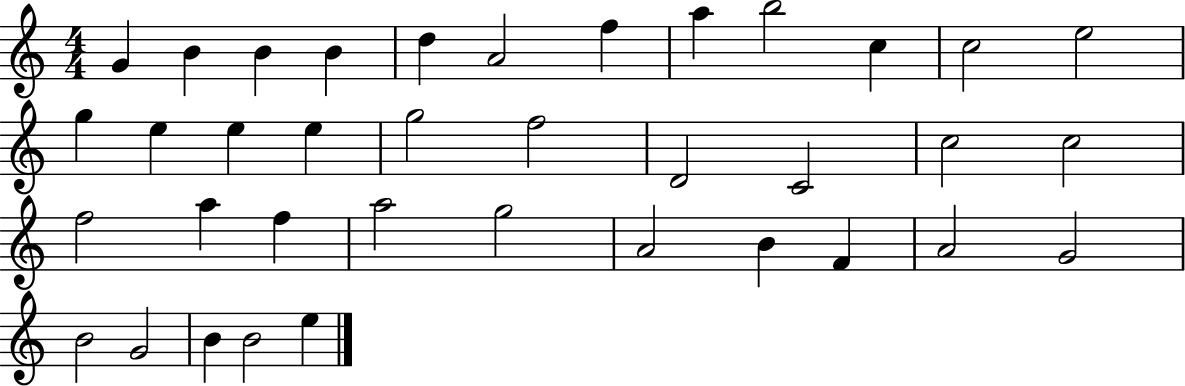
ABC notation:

X:1
T:
M:4/4
L:1/8
K:C
G2 B2 B2 B2 | d2 A4 f2 | a2 b4 c2 | c4 e4 |
g2 e2 e2 e2 | g4 f4 | D4 C4 | c4 c4 |
f4 a2 f2 | a4 g4 | A4 B2 F2 | A4 G4 |
B4 G4 | B2 B4 e2 |]